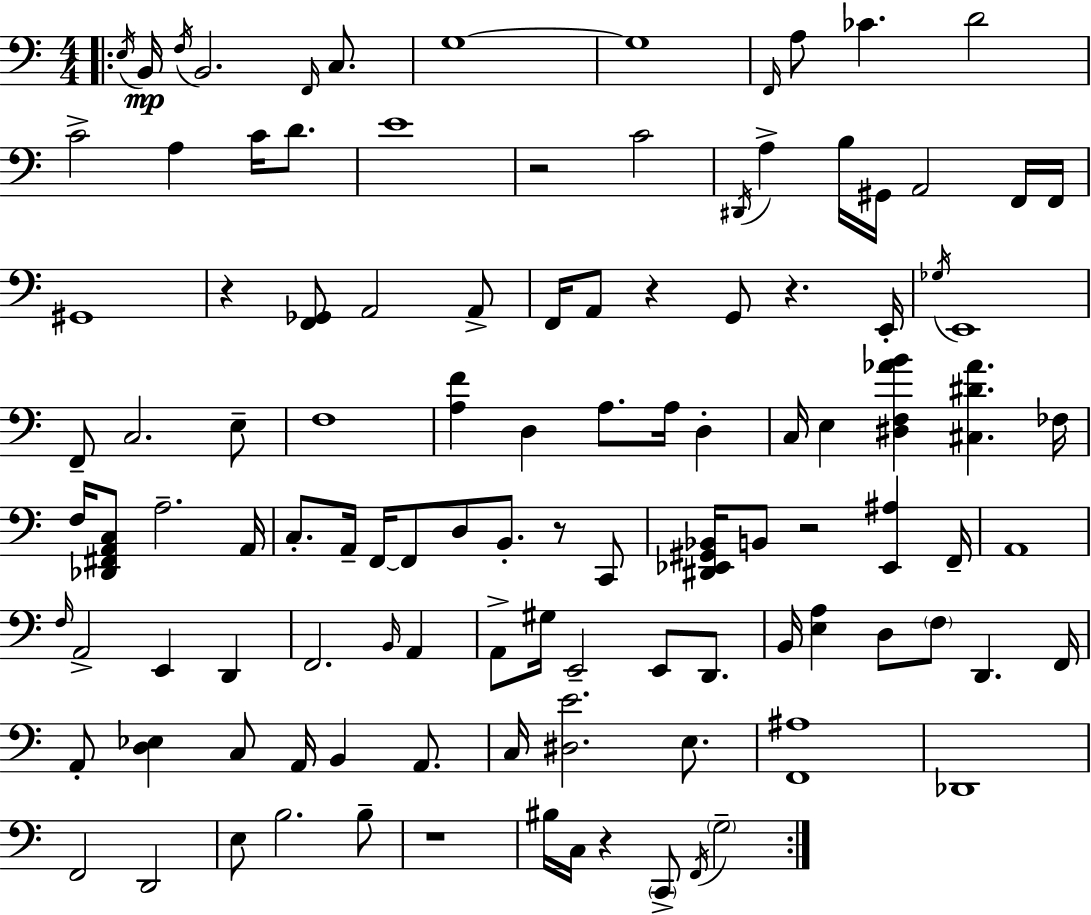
X:1
T:
M:4/4
L:1/8
K:C clef=bass
|: {/E,/2} !mp!B,,/2 {/F,/2} B,,6 {F,,/2} C,3/2 | G,8- | G,8 | {F,,/2} A, _C3 D4 |
!accent!C4 A,2 C/2 D3/2 | E8 | z4 C4 | {/^D,,/2} !accent!A,2 B,/2 ^G,,/2 A,,4 F,,/2 F,,/2 |
^G,,8 | z2 [F,,_G,,] A,,4 !accent!A,, | F,,/2 A,, z2 G,, z3 .E,,/2 | {/_G,/2} E,,8 |
!tenuto!F,, C,6 !tenuto!E, | F,8 | [A,F]2 D,2 A,3/2 A,/2 .D,2 | C,/2 E,2 [^D,F,_AB]2 [^C,^D_A]3 _F,/2 |
F,/2 [_D,,^F,,A,,C,] !tenuto!A,6 A,,/2 | .C,3/2 !tenuto!A,,/2 F,,/2- F,, D, .B,,3/2 z C,, | [^D,,_E,,^G,,_B,,]/2 =B,, z4 [_E,,^A,]2 !tenuto!F,,/2 | A,,8 |
{F,/2} !accent!A,,4 E,,2 D,,2 | F,,6 {B,,/2} A,,2 | !accent!A,, ^G,/2 !tenuto!E,,4 E,, D,,3/2 | B,,/2 [E,A,]2 D, F, D,,3 F,,/2 |
.A,, [D,_E,]2 C, A,,/2 B,,2 A,,3/2 | C,/2 [^D,E]6 E,3/2 | [F,,^A,]8 | _D,,8 |
F,,4 D,,4 | E, B,6 !tenuto!B, | z8 | ^B,/2 C,/2 z2 !accent!C,, {/F,,/2} !tenuto!G,4 :|